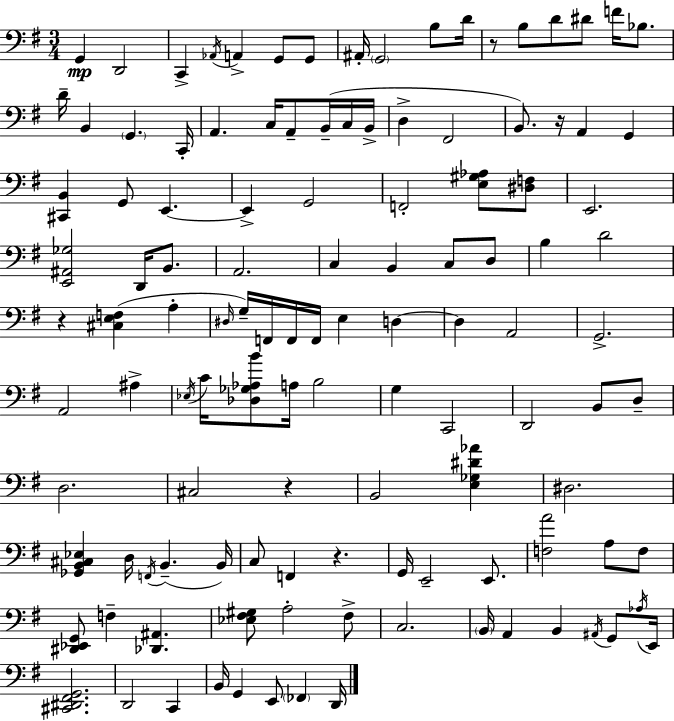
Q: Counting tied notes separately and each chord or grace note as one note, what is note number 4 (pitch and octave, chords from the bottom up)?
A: Ab2